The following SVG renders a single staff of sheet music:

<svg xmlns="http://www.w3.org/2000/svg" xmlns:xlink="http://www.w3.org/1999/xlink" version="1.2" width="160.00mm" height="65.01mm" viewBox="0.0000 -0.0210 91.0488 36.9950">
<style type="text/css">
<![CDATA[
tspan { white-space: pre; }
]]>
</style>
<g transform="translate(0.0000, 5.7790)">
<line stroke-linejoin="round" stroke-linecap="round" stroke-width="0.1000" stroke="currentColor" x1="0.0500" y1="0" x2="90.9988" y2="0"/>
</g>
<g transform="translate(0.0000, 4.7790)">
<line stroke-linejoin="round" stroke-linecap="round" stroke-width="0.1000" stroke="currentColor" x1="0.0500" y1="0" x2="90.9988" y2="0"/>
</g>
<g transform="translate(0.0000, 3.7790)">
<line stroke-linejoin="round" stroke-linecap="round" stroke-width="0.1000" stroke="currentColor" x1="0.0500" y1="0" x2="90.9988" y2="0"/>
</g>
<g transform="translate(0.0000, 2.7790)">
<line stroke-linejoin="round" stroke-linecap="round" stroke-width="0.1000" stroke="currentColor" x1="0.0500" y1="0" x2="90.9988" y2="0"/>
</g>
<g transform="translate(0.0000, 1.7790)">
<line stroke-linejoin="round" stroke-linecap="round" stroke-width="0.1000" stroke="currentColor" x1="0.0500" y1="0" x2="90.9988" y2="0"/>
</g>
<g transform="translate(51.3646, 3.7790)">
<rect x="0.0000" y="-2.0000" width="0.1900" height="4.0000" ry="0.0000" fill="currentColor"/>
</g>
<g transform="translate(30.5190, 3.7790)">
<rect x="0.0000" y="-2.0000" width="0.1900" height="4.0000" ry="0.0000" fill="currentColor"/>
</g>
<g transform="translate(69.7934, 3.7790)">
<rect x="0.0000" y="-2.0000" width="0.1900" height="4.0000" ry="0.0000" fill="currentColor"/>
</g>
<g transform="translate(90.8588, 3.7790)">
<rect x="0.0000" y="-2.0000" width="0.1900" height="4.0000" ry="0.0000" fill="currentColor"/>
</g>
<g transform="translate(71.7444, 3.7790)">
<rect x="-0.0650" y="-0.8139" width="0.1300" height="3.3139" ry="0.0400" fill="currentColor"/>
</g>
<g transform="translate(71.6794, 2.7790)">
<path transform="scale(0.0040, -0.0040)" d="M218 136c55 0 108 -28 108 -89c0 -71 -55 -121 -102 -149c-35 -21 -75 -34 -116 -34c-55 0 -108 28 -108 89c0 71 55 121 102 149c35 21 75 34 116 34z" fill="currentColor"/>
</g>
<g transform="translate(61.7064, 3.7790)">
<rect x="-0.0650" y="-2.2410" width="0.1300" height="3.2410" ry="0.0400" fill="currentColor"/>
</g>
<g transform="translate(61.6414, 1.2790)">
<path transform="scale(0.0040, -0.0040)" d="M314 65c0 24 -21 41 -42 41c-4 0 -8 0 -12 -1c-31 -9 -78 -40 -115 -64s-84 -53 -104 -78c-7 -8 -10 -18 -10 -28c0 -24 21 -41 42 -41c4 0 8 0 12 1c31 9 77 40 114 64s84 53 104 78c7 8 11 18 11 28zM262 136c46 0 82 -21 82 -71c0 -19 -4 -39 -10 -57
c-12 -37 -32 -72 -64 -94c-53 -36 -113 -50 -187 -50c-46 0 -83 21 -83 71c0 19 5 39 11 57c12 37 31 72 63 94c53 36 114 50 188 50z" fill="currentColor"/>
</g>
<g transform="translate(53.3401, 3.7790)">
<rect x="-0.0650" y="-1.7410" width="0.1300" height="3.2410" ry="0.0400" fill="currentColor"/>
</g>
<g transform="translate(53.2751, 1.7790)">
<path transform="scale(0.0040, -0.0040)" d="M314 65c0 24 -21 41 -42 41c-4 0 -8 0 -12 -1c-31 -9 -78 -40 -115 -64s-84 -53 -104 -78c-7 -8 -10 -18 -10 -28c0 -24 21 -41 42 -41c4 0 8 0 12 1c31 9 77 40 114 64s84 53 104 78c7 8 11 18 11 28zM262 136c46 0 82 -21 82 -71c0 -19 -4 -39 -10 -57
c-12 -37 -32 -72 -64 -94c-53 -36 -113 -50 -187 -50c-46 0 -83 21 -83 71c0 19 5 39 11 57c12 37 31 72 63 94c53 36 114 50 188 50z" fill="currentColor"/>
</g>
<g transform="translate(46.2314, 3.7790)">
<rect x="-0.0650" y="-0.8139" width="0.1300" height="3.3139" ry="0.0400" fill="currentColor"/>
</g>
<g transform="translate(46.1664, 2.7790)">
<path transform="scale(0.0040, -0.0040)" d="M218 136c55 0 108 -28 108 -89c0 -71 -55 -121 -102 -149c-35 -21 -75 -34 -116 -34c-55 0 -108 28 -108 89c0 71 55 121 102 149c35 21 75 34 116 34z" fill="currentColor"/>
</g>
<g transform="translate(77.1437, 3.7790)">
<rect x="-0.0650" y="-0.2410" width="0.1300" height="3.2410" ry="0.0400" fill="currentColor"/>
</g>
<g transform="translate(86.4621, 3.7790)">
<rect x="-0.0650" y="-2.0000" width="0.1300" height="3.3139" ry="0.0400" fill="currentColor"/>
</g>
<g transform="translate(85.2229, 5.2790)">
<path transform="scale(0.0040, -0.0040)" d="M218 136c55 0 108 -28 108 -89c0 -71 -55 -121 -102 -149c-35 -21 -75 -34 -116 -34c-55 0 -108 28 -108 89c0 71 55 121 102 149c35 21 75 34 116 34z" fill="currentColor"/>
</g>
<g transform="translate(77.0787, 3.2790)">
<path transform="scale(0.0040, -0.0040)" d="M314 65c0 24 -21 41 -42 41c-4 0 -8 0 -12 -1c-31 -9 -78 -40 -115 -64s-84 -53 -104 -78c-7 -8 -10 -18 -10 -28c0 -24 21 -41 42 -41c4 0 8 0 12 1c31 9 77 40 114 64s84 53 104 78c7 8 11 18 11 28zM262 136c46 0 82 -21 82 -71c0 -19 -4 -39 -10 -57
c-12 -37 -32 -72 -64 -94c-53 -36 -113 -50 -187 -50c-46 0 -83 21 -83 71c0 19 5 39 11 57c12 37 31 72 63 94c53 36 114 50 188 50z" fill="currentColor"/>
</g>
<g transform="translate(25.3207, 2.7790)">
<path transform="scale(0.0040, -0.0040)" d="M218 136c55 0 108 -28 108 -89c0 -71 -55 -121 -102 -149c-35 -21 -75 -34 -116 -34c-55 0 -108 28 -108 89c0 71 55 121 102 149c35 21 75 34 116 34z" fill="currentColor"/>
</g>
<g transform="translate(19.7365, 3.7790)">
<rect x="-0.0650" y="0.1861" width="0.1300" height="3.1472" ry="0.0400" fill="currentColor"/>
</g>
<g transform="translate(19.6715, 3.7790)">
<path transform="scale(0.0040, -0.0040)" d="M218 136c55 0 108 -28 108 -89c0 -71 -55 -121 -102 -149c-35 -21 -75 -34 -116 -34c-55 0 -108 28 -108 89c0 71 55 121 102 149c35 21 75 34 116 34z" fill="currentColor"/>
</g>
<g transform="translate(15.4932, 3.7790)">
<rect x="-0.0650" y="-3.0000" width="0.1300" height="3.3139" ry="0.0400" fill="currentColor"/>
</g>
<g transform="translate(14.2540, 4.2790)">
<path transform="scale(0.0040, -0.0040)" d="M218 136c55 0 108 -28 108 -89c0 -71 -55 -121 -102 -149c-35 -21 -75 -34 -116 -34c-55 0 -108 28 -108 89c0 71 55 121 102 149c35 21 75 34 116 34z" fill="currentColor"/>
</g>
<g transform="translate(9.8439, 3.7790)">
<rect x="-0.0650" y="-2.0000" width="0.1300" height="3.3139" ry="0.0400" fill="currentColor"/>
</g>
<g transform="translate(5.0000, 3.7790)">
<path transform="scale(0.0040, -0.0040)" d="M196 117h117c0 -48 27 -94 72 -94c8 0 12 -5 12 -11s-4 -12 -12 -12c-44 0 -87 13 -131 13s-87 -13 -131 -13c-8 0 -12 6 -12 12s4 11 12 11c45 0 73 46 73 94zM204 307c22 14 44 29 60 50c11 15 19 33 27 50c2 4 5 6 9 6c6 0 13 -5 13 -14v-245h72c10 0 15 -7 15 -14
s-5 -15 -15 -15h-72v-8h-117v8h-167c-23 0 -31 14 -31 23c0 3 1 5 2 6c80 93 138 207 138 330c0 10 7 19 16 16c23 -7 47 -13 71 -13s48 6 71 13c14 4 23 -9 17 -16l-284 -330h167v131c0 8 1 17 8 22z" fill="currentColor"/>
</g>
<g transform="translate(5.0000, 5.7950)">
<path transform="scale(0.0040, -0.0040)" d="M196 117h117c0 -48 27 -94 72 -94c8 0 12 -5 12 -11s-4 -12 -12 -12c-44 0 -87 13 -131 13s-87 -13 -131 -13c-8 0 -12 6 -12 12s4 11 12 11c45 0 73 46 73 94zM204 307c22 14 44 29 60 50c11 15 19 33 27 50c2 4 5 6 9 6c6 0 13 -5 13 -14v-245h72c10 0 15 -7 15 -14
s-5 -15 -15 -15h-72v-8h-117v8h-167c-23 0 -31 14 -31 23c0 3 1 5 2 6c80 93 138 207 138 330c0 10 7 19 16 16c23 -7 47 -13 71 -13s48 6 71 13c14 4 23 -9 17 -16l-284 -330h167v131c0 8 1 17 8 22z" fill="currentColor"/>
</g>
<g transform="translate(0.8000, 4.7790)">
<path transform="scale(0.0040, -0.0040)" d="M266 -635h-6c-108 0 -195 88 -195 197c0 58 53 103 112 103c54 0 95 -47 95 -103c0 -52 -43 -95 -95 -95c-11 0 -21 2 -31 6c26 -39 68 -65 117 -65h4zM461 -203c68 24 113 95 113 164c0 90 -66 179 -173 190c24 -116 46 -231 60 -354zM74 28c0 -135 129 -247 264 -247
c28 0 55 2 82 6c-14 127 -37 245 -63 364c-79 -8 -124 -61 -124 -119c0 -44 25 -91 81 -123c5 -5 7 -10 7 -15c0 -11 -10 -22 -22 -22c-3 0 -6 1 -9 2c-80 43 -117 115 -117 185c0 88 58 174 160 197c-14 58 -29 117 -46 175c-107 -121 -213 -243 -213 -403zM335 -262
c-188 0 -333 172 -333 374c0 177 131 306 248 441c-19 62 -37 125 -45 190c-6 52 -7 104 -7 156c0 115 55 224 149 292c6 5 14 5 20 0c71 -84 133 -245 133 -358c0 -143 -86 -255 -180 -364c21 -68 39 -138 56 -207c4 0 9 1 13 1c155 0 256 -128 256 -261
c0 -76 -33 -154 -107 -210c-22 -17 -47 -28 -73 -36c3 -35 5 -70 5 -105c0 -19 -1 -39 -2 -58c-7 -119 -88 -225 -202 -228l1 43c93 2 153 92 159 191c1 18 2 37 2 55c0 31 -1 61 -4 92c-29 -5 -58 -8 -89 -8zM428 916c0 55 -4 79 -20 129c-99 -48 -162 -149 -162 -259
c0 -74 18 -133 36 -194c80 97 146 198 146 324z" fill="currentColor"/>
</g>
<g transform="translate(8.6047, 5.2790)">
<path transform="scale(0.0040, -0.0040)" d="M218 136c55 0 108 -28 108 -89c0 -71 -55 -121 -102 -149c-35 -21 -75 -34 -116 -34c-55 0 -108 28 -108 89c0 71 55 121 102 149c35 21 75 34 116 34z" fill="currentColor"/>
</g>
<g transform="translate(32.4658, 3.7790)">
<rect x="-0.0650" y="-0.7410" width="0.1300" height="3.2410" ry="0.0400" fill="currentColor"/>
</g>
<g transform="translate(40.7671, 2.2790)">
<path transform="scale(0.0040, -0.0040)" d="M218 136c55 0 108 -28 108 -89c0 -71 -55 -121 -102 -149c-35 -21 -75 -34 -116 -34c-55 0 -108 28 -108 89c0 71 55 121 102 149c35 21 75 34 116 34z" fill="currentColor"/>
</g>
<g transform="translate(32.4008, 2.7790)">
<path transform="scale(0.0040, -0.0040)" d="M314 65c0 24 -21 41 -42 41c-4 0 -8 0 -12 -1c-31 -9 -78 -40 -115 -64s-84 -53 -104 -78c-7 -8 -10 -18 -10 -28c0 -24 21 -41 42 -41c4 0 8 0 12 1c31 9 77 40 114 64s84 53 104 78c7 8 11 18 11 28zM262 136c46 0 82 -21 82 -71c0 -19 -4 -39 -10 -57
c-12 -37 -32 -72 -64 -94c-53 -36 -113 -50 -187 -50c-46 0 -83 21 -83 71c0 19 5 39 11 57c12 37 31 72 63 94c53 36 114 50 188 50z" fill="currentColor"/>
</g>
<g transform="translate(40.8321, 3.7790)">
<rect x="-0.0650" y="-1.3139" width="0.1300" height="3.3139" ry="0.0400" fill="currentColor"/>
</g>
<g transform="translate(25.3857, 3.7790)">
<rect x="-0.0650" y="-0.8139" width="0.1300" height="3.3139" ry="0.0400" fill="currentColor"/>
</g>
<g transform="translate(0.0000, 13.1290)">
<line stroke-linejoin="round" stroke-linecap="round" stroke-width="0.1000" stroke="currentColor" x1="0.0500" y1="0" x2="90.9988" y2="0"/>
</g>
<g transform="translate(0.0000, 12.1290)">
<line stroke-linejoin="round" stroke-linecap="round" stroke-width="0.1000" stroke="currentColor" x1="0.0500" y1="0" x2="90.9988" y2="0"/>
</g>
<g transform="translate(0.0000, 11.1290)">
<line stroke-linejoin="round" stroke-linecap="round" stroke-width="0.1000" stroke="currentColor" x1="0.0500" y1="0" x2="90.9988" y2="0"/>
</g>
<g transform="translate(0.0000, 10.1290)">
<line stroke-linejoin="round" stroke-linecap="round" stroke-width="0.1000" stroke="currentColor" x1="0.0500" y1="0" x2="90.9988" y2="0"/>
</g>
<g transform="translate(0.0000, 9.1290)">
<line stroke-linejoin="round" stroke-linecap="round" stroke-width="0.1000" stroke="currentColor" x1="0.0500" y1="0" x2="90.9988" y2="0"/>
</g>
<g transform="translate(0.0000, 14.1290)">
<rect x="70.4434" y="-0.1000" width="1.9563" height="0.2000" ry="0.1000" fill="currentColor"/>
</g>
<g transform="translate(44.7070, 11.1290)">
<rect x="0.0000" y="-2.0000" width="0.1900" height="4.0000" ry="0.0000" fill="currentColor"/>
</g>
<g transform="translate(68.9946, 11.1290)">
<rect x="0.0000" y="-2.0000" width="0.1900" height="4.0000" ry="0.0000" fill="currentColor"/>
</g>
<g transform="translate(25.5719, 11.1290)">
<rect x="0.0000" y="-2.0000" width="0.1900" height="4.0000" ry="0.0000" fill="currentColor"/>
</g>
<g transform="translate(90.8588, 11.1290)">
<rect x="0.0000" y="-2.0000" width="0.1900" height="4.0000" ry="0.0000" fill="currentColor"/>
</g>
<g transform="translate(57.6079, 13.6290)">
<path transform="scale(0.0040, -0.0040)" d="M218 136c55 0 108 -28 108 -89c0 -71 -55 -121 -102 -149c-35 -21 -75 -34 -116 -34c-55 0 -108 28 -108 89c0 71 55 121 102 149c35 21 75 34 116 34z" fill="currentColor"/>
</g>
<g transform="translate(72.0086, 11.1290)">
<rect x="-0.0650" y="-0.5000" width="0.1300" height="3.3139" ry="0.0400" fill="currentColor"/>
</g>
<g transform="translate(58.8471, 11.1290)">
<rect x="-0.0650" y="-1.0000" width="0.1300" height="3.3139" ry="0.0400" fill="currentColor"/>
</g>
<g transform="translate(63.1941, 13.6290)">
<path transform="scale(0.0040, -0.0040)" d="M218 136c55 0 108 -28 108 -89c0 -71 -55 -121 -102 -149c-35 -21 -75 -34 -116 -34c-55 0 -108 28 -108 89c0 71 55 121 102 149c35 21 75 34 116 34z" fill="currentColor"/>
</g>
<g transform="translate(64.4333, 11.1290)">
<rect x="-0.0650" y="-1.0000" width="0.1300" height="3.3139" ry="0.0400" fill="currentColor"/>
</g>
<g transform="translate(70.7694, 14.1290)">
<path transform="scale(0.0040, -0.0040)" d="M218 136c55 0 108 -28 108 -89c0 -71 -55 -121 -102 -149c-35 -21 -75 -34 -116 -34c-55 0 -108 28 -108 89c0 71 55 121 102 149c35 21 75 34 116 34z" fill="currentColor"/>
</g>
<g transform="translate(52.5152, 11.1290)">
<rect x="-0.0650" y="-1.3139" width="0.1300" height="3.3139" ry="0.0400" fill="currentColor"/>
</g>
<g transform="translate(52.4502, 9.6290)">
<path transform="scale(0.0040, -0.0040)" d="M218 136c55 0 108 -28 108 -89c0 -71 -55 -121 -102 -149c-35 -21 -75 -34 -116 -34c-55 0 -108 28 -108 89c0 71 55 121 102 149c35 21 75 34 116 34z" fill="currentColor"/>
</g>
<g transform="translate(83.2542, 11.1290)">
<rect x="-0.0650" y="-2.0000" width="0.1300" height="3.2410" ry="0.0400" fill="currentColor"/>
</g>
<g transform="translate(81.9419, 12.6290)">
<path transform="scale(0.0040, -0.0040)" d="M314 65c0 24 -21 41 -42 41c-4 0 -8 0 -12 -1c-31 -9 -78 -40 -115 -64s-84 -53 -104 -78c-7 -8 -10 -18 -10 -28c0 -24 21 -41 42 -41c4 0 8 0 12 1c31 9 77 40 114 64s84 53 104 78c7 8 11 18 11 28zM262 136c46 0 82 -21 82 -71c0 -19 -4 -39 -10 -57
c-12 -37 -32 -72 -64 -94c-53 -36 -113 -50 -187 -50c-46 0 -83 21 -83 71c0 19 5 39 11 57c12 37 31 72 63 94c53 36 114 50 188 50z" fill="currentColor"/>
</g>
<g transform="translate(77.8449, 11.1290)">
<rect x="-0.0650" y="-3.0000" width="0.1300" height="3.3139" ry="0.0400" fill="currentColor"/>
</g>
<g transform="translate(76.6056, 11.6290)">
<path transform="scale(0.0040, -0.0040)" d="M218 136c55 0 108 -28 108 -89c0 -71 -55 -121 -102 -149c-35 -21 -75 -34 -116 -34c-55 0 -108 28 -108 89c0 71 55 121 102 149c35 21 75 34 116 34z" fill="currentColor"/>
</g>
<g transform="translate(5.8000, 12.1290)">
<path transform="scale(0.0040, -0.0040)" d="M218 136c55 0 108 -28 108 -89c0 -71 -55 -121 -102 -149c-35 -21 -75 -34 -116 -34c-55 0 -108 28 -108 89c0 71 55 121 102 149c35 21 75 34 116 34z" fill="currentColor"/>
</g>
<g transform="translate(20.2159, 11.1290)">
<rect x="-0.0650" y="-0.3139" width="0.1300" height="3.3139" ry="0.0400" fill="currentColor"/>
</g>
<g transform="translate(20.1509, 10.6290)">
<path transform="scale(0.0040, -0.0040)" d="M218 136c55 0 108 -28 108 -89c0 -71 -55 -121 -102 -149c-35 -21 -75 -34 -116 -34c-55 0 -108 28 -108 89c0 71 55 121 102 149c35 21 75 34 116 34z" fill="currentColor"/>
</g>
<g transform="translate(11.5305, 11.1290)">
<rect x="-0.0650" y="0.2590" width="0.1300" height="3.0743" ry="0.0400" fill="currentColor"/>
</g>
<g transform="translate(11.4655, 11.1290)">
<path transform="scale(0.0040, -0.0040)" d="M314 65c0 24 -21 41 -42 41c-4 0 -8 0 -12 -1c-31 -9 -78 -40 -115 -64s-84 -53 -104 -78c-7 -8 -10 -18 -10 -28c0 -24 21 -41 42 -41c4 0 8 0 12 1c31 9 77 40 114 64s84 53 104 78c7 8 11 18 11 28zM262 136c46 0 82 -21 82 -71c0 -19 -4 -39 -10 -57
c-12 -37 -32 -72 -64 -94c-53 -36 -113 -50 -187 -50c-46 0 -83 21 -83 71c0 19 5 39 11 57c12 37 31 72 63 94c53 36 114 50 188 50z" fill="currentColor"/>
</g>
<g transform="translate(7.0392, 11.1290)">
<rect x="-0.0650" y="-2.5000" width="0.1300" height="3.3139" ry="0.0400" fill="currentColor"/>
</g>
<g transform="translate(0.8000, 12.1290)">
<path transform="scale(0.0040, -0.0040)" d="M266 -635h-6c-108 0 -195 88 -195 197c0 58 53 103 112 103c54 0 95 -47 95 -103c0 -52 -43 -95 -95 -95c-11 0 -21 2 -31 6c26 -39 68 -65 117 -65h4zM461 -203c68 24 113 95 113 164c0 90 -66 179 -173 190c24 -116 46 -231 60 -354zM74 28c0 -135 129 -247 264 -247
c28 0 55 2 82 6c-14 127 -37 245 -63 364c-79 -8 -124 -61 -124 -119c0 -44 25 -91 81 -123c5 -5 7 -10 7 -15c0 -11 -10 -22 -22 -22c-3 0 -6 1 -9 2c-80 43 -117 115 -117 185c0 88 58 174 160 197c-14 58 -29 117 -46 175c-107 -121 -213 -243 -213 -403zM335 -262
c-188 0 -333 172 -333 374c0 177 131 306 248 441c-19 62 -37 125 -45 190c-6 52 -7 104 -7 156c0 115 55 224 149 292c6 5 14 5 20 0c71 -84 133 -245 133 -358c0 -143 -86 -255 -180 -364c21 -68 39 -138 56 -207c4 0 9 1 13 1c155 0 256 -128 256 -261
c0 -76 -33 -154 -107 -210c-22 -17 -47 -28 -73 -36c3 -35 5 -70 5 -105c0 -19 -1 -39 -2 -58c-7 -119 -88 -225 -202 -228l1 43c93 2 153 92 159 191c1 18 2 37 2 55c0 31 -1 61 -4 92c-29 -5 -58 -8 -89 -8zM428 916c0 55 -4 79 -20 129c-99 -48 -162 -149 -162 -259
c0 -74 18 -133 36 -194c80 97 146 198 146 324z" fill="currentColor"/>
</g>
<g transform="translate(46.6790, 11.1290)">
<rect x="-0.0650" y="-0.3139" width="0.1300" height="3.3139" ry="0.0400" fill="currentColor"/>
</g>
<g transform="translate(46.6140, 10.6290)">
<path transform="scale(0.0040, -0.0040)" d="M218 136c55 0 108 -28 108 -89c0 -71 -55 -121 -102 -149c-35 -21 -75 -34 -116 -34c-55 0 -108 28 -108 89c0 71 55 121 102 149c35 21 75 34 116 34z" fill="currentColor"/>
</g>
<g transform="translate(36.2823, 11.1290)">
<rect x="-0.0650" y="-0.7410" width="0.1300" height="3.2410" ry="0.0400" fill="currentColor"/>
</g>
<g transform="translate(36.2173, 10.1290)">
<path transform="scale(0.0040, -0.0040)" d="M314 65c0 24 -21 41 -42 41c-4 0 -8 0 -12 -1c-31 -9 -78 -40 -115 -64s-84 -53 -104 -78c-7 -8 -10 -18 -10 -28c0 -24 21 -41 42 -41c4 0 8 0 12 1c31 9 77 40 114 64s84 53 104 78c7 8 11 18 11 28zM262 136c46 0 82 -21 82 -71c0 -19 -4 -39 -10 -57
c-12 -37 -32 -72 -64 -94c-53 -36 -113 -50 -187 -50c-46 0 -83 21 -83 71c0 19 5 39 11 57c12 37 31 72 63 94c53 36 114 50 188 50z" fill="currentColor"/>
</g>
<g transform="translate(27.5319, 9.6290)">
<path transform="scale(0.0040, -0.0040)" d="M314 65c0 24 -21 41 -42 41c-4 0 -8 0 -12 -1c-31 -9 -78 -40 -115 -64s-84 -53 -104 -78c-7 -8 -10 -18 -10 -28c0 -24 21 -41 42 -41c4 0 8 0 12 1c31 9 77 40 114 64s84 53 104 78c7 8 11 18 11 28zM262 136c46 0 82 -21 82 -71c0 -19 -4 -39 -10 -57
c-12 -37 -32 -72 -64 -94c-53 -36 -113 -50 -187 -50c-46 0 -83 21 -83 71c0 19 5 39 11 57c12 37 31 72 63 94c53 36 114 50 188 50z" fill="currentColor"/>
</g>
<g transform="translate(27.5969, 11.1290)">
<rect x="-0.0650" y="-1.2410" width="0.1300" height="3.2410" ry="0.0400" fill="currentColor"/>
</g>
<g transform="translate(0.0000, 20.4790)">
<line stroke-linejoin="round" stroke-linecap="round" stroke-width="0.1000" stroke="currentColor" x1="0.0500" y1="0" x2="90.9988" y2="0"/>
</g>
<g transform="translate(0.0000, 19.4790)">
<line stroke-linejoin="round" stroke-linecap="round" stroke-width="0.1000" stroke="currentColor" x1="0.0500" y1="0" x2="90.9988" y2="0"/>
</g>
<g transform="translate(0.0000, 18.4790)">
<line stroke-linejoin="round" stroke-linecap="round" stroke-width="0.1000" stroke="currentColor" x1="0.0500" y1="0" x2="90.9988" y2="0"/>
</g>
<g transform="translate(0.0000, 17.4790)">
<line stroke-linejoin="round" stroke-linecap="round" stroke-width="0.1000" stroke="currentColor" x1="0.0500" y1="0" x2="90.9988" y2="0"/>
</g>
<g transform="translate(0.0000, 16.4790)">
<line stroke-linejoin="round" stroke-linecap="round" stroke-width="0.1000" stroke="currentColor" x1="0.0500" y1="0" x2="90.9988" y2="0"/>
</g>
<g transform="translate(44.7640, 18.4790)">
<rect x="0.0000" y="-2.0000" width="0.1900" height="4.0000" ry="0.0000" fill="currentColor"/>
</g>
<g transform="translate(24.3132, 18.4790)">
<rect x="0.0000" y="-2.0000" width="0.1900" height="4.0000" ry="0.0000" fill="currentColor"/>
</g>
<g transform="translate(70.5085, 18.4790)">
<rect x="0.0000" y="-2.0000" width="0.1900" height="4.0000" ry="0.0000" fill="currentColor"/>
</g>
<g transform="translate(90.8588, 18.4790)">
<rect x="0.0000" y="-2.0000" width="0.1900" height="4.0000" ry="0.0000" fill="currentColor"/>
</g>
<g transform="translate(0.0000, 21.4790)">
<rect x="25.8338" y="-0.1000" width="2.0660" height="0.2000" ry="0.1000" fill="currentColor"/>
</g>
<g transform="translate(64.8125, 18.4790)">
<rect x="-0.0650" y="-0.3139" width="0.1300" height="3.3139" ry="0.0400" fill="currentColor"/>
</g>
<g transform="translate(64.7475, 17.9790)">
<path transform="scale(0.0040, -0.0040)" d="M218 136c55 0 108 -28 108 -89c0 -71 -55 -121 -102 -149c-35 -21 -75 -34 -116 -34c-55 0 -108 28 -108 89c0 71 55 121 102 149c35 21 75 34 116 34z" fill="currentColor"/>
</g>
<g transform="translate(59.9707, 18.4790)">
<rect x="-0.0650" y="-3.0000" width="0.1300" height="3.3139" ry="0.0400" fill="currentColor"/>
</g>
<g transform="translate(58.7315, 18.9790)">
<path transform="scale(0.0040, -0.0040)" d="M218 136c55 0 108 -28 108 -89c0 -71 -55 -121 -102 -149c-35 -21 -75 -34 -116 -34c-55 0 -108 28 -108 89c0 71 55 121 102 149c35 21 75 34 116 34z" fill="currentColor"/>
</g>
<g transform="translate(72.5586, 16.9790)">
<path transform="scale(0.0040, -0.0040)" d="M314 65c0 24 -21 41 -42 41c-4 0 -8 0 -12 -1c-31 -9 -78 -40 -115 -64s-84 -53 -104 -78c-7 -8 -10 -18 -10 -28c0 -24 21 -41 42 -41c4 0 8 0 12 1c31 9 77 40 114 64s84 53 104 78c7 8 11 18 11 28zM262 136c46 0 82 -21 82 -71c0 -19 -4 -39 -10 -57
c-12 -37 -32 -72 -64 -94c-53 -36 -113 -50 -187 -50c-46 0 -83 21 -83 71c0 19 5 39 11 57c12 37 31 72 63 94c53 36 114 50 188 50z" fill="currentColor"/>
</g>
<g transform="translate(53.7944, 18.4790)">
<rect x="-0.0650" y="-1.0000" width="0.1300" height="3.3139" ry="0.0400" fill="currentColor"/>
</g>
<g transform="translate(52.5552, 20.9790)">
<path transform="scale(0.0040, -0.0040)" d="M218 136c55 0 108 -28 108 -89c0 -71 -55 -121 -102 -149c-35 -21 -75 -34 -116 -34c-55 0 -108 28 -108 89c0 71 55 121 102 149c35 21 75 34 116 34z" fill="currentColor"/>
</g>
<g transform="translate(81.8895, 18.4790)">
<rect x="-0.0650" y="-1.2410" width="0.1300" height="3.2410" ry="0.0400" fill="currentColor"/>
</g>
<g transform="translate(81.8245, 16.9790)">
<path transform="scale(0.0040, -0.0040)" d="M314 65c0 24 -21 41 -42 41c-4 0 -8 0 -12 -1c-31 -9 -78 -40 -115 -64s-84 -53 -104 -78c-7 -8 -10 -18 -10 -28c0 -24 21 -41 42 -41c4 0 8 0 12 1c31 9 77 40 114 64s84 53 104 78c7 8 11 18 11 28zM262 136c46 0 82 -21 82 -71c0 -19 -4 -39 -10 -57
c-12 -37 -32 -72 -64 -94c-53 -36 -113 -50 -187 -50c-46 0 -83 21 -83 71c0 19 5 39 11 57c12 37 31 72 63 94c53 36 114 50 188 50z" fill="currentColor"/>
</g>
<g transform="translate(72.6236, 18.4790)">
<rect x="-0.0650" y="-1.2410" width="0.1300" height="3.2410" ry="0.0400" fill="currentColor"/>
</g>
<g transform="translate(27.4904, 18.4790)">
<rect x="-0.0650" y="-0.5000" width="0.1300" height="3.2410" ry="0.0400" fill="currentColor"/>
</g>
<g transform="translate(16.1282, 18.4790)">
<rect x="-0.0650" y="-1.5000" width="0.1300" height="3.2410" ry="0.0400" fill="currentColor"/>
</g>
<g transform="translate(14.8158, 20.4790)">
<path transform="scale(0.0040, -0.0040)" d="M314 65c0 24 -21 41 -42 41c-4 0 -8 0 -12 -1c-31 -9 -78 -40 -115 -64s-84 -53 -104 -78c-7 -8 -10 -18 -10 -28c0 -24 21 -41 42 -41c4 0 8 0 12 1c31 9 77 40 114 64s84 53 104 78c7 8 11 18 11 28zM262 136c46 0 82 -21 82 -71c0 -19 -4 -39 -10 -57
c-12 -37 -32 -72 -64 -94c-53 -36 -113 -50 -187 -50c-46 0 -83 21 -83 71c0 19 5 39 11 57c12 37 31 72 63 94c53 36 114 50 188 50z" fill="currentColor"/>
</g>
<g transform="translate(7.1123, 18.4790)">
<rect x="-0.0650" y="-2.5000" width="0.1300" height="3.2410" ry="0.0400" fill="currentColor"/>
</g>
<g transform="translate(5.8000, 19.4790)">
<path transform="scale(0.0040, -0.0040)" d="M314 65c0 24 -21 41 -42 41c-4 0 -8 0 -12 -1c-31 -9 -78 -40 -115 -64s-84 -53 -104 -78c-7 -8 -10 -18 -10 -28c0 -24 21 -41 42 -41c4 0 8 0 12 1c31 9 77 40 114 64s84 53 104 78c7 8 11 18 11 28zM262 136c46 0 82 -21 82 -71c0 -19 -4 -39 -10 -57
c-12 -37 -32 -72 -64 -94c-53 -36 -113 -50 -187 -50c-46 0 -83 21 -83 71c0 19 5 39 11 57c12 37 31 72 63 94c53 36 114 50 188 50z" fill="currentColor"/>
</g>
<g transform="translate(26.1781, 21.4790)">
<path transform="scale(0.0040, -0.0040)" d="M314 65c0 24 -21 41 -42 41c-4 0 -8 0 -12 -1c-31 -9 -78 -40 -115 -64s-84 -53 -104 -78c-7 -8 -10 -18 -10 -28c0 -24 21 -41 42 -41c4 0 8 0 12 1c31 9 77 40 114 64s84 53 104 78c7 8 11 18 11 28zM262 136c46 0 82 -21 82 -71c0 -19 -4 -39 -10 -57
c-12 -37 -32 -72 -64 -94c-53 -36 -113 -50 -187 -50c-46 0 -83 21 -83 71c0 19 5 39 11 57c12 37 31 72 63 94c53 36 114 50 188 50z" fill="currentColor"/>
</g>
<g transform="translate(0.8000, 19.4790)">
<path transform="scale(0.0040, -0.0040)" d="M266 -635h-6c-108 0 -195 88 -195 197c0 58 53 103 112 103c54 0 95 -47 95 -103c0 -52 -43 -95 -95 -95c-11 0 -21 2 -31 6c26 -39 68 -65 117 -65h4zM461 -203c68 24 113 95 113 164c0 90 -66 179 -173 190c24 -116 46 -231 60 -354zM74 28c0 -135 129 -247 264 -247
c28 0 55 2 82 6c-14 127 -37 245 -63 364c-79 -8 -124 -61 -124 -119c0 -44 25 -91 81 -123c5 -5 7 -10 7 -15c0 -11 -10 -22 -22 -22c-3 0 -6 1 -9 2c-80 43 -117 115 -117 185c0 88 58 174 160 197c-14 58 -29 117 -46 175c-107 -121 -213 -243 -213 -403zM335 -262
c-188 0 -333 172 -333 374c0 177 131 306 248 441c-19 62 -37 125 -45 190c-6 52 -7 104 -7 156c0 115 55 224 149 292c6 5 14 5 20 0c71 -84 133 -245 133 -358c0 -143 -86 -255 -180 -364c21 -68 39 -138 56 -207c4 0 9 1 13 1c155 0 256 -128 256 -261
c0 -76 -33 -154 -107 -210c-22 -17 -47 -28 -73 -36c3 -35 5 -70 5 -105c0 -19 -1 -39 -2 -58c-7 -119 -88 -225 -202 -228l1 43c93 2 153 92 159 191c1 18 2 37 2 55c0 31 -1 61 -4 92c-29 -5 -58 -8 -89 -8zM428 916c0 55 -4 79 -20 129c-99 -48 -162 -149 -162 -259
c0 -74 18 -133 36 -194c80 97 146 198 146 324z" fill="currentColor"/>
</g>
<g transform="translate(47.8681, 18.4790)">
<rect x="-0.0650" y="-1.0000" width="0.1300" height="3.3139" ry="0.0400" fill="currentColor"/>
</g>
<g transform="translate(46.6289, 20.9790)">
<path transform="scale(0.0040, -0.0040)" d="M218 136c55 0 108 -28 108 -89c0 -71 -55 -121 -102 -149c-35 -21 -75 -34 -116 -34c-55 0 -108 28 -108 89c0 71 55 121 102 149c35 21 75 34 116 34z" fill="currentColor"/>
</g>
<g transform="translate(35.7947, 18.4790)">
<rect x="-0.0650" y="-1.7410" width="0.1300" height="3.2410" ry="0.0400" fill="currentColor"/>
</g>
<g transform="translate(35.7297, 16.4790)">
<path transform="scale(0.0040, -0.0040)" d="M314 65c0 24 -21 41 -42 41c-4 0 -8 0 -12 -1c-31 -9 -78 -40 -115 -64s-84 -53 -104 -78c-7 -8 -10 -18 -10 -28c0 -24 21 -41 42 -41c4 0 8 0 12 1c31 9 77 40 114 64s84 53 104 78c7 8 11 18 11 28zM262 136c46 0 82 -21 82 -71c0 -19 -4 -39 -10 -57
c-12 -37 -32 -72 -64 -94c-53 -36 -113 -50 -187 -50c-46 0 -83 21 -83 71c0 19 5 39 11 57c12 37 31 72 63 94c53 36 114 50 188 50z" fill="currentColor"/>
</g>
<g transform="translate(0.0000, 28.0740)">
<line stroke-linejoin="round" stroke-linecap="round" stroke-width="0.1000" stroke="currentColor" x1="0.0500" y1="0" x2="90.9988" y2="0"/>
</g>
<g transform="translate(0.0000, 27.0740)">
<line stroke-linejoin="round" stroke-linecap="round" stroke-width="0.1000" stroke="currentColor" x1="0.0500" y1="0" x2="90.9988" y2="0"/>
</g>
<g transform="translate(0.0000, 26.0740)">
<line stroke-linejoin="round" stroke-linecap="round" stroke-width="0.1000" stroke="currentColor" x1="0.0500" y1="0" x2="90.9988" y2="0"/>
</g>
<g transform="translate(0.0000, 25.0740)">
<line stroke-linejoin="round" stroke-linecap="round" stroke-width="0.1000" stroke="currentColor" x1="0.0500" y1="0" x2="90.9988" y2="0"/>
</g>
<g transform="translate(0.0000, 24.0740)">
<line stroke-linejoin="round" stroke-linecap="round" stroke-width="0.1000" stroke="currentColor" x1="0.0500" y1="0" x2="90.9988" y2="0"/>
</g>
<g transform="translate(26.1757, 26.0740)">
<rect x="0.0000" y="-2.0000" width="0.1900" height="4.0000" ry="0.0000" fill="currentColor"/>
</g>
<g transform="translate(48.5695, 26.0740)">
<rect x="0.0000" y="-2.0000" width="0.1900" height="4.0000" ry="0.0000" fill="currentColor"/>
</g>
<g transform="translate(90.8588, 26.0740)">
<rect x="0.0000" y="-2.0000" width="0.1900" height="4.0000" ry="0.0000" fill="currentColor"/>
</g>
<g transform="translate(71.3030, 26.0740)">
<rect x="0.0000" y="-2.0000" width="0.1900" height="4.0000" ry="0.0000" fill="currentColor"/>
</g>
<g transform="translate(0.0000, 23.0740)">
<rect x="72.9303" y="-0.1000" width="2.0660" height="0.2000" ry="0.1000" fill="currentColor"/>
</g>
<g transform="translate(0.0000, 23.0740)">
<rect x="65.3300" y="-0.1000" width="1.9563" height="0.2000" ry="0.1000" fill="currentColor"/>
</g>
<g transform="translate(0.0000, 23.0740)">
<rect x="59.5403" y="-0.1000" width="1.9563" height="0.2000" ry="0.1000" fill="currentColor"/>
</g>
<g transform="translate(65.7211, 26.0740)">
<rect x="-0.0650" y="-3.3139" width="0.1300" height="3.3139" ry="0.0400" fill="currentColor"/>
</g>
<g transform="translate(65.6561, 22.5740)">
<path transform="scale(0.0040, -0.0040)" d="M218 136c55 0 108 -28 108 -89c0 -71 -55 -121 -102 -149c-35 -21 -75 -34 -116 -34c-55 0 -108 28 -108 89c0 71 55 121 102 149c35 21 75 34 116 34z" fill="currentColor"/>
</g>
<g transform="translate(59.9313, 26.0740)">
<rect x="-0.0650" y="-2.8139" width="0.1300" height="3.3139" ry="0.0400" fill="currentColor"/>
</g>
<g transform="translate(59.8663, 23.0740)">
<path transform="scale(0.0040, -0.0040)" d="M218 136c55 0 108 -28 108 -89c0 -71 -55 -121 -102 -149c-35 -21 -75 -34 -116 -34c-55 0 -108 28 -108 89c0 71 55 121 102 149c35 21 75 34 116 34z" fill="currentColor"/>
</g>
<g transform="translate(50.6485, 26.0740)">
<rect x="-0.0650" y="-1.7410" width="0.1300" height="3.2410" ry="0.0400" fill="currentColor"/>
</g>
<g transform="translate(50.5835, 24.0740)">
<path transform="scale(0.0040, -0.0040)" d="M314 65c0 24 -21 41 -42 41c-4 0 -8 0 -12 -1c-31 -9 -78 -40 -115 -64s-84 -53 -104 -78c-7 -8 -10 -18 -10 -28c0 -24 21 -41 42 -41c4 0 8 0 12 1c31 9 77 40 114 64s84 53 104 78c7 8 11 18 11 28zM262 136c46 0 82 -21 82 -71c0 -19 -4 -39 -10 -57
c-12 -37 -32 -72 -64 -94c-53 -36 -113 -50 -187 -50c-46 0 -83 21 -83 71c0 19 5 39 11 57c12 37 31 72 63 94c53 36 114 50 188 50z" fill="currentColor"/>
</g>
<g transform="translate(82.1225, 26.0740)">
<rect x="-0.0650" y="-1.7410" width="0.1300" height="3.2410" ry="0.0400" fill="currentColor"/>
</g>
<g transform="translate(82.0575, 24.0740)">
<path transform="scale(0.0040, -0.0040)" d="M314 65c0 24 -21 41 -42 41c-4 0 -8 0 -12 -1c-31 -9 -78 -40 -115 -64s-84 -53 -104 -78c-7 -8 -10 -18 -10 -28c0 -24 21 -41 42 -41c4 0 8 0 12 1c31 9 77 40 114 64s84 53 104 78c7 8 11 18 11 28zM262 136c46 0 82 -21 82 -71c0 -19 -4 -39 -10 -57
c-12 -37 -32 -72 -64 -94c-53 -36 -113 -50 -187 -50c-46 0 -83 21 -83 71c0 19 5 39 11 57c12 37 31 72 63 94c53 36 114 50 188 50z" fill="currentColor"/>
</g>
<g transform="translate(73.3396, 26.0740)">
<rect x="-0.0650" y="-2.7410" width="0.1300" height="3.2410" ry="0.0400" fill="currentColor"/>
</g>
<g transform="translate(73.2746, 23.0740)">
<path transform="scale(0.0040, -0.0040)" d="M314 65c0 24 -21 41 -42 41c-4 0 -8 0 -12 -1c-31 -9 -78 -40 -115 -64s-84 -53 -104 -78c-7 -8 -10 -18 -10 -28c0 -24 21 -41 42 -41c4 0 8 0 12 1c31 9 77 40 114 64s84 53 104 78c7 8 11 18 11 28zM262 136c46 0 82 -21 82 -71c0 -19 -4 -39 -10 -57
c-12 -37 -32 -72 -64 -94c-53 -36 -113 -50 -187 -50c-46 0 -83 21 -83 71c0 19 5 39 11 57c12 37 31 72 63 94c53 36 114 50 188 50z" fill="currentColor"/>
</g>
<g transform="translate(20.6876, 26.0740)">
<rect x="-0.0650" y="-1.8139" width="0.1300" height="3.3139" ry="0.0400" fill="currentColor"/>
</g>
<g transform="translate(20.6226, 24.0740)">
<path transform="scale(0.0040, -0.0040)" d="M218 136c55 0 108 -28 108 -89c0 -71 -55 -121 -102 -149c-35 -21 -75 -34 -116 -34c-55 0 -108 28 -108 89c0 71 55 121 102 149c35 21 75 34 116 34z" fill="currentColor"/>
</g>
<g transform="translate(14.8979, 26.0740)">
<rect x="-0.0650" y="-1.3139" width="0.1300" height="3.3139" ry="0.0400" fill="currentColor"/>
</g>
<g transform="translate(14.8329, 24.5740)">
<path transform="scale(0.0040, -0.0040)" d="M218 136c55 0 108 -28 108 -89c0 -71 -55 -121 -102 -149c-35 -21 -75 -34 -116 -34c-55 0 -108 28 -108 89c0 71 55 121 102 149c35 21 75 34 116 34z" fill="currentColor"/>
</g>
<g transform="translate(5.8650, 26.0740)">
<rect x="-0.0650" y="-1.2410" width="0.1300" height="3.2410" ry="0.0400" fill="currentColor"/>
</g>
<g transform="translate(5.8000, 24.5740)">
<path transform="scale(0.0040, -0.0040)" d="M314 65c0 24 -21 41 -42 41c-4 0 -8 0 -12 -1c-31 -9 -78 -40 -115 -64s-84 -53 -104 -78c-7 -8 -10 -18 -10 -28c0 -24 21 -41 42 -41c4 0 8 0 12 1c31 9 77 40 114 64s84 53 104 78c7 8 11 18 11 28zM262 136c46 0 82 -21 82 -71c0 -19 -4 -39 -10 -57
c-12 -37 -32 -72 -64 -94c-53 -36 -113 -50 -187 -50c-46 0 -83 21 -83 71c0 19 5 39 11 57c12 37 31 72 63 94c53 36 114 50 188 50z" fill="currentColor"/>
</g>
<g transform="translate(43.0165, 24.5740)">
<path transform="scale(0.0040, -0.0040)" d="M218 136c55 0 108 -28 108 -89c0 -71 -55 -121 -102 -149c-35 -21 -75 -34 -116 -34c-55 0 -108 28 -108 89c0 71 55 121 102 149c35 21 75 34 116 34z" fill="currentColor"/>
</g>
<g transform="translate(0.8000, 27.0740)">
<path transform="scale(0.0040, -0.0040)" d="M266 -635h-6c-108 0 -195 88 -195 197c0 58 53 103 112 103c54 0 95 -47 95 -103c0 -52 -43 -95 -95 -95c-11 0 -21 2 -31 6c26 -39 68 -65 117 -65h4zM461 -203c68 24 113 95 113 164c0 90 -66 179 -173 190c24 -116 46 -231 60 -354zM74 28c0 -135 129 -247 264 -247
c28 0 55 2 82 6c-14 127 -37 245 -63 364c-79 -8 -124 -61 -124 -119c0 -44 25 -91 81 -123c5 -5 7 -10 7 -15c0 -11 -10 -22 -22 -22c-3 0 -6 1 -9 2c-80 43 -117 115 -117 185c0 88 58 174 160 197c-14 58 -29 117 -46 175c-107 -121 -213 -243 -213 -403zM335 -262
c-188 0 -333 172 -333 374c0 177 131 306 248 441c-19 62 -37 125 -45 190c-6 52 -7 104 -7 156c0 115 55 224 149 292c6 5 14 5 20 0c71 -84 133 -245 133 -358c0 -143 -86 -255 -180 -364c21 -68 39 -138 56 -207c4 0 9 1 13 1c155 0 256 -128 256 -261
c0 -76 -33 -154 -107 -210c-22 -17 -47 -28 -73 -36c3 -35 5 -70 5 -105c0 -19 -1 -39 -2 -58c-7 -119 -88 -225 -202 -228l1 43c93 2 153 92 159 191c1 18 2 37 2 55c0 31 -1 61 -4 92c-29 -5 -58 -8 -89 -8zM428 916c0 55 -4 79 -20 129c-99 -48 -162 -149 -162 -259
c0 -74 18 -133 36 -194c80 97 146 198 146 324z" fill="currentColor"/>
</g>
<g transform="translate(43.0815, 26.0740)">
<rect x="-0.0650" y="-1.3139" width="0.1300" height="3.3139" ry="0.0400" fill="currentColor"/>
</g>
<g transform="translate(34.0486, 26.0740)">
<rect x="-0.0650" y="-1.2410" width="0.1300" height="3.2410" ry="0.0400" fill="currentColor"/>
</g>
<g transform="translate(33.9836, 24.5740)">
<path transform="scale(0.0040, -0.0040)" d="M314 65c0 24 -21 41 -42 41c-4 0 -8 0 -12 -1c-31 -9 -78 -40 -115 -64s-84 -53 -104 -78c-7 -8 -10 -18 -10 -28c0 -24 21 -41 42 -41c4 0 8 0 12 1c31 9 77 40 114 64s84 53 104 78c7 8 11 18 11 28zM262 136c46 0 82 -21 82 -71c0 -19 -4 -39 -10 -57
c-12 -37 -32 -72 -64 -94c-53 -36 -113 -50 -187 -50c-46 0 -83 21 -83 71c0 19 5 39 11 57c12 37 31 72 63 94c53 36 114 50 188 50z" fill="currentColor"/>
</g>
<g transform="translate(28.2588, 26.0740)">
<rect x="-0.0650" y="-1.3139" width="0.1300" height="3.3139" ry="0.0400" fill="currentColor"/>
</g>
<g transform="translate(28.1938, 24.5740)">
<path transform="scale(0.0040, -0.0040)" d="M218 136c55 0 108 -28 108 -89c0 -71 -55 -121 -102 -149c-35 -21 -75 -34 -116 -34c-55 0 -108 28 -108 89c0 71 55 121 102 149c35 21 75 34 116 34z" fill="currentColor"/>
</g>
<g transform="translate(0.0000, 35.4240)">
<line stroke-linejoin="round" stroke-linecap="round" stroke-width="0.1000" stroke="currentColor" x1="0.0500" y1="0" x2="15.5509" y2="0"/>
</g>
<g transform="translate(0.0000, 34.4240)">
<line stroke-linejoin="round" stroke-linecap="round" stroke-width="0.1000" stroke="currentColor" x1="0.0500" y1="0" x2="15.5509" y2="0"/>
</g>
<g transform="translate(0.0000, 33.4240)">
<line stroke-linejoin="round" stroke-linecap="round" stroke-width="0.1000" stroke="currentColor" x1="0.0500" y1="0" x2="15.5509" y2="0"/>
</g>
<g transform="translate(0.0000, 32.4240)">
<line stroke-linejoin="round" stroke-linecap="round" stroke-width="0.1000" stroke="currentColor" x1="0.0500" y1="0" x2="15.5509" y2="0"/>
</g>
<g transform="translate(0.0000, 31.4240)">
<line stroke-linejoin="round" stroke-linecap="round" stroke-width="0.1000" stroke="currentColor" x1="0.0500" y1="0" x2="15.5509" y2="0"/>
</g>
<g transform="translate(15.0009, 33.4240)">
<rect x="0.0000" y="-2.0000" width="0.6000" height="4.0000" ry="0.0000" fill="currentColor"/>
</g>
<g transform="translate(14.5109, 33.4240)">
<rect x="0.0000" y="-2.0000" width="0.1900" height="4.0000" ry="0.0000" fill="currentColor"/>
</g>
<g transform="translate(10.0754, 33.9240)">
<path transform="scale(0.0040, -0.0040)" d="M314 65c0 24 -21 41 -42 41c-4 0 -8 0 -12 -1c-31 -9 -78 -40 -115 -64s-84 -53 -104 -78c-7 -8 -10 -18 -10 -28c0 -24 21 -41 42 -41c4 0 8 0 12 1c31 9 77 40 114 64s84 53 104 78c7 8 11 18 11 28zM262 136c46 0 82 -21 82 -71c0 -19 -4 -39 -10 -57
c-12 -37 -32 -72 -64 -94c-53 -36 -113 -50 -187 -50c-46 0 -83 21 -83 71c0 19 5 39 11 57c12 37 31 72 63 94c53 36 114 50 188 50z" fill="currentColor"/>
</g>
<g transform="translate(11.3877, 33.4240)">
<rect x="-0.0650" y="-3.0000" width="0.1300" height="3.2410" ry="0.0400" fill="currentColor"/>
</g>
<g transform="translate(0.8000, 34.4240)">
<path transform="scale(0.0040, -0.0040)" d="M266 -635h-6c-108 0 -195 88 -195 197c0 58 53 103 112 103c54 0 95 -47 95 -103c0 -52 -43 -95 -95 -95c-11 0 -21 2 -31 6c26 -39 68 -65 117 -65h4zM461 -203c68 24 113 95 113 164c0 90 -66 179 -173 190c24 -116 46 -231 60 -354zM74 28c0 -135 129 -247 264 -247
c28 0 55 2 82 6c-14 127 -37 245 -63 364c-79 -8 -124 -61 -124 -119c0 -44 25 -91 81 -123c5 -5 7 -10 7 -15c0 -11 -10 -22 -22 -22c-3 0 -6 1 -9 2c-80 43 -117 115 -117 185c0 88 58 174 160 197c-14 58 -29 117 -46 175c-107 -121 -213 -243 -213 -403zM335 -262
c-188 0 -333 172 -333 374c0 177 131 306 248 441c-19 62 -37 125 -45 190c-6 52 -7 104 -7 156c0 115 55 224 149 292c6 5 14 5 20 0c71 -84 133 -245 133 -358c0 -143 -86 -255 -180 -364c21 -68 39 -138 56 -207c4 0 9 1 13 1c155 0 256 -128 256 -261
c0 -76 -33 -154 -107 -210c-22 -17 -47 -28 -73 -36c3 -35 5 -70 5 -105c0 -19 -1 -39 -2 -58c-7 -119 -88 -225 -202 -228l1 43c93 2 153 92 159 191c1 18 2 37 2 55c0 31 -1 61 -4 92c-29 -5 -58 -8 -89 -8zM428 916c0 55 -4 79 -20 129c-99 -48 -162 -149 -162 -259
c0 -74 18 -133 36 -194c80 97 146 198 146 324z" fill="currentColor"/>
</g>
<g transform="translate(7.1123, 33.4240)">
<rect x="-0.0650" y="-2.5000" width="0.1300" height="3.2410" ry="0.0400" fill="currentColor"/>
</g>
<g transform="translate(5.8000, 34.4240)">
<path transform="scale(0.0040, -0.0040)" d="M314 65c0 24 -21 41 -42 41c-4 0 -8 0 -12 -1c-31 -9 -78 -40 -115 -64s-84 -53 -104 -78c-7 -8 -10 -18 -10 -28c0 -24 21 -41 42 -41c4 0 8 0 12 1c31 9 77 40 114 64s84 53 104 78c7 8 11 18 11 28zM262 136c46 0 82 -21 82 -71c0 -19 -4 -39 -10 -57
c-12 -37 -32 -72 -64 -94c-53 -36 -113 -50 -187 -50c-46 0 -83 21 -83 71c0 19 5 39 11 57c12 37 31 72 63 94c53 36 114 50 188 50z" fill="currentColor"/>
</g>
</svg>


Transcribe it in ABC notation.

X:1
T:
M:4/4
L:1/8
K:C
F2 A2 B2 d2 | d4 e2 d2 | f4 g4 | d2 c4 F2 |
G2 B4 c2 | e4 d4 | c2 e2 D2 D2 | C2 A2 F4 |
G4 E4 | C4 f4 | D2 D2 A2 c2 | e4 e4 |
e4 e2 f2 | e2 e4 e2 | f4 a2 b2 | a4 f4 |
G4 A4 |]